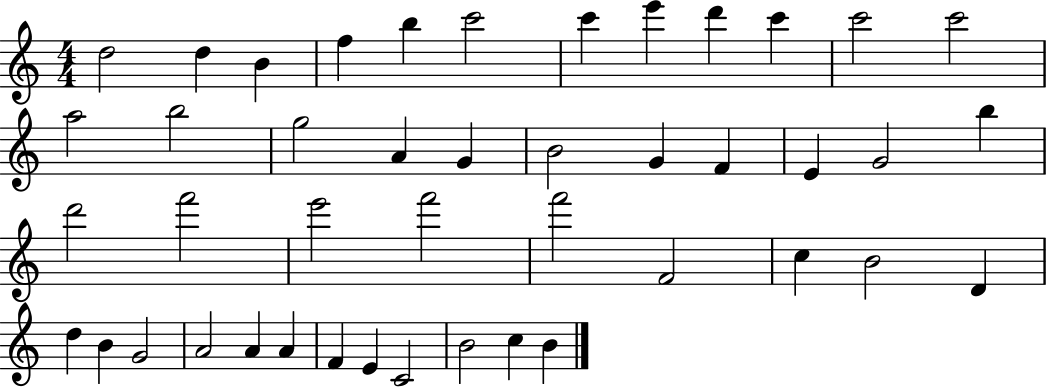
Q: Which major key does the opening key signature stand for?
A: C major